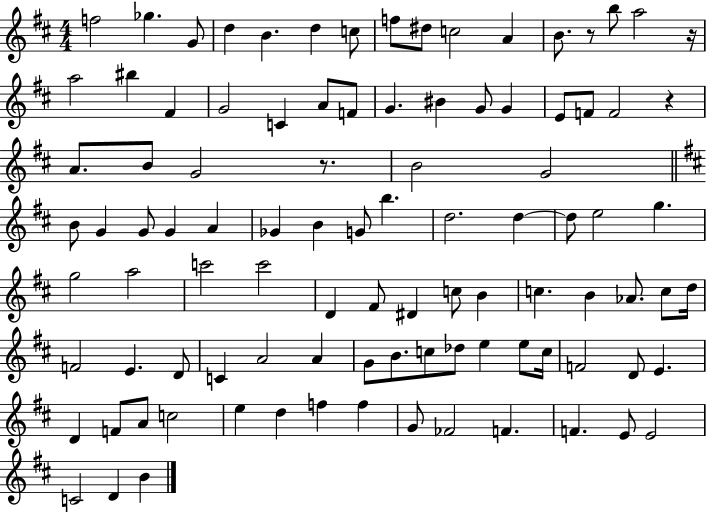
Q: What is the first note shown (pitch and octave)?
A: F5